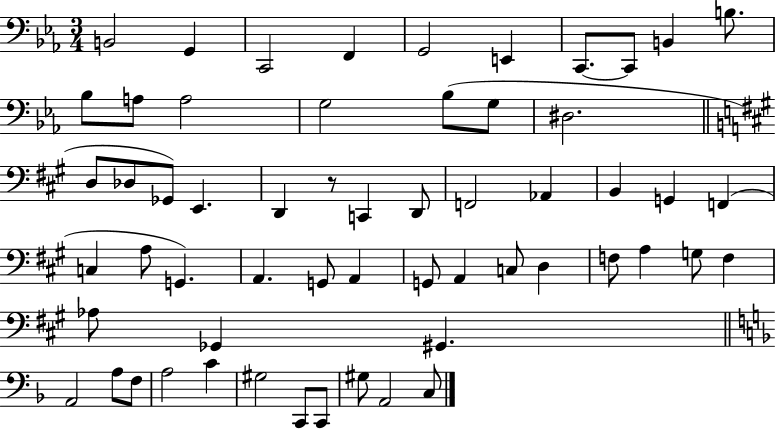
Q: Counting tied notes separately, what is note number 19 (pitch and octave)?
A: Db3